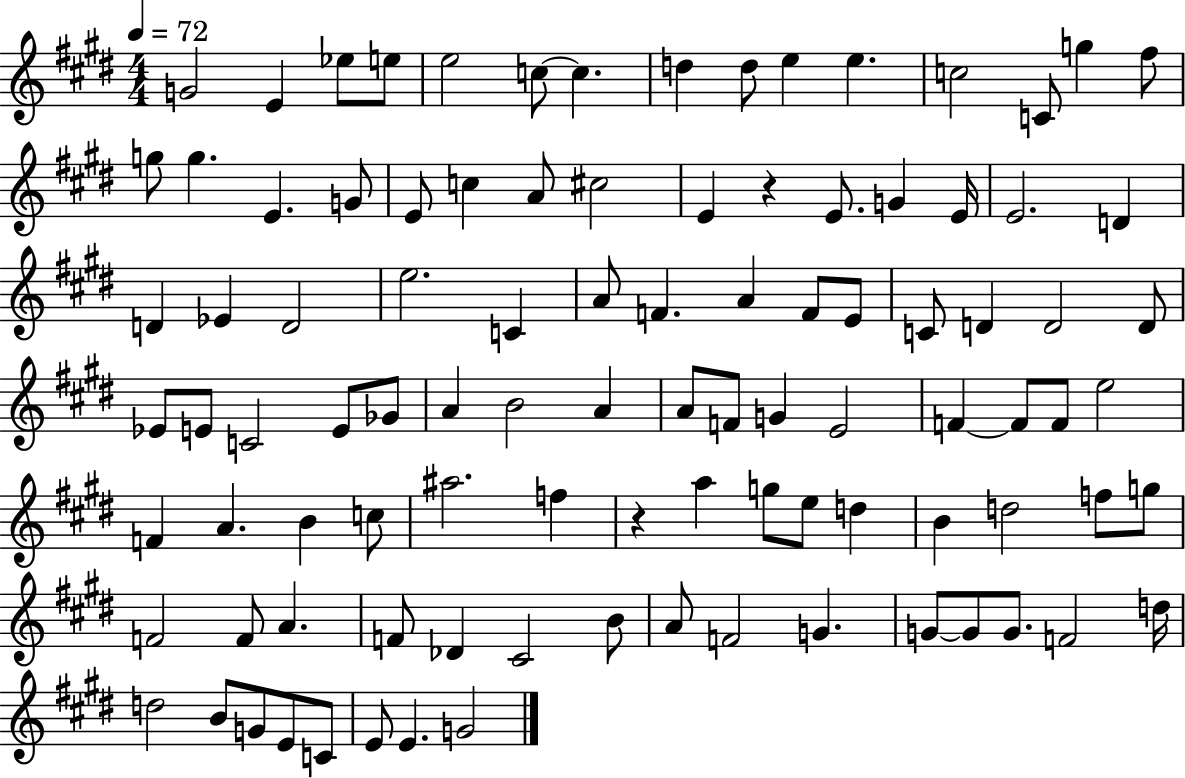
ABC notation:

X:1
T:
M:4/4
L:1/8
Q:1/4=72
K:E
=G4 E2 _e =e | e4 =c- =c3 | =d2 =d e2 e3 | =c4 =C =g2 f |
=g =g3 E3 =G | E =c2 A ^c4 | E2 z2 E3/2 =G2 E/2 | E6 =D2 |
=D2 _E2 =D4 | e6 =C2 | A =F3 A2 =F E | =C =D2 =D4 =D |
_E =E =C4 =E _G | A2 B4 A2 | A =F =G2 E4 | =F2- =F =F e4 |
=F2 A3 B2 =c | ^a6 =f2 | z2 a2 =g e =d2 | B2 =d4 =f =g |
=F4 =F A3 | =F _D2 C4 B | A =F4 =G3 | =G- =G =G3/2 =F4 =d/2 |
=d4 B =G E =C | E E3 =G4 |]